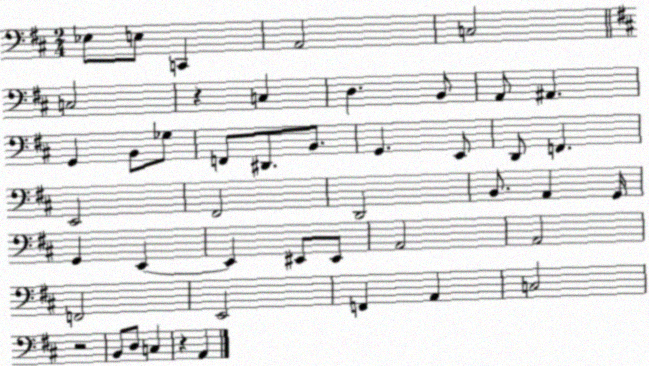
X:1
T:
M:2/4
L:1/8
K:D clef=bass
_E, =E, =C,,2 | A,,4 | =C,4 ||
K:Bm clef=bass
=C,4 | z2 =C,2 | D,3 B,, | A,, ^A,,3 |
G,,2 B,, _G, | =F,, ^D,,3/2 B,,3/2 | G,,3 E,, | D,, =F,,3 |
E,,4 | F,,4 | D,,4 | B,,3/2 A,,2 G,,/2 |
G,,2 E,,2- | E,,2 ^E,, ^E,, | A,,4 | A,,4 |
=F,,4 | E,,4 | =F,,2 A,,2 | =C,4 |
z4 | B,, D, =C,2 | z2 A,,2 |]